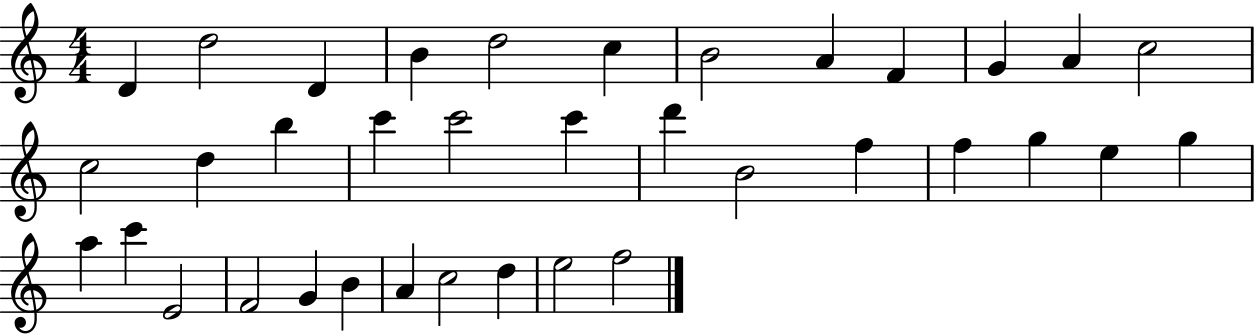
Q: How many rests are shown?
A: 0